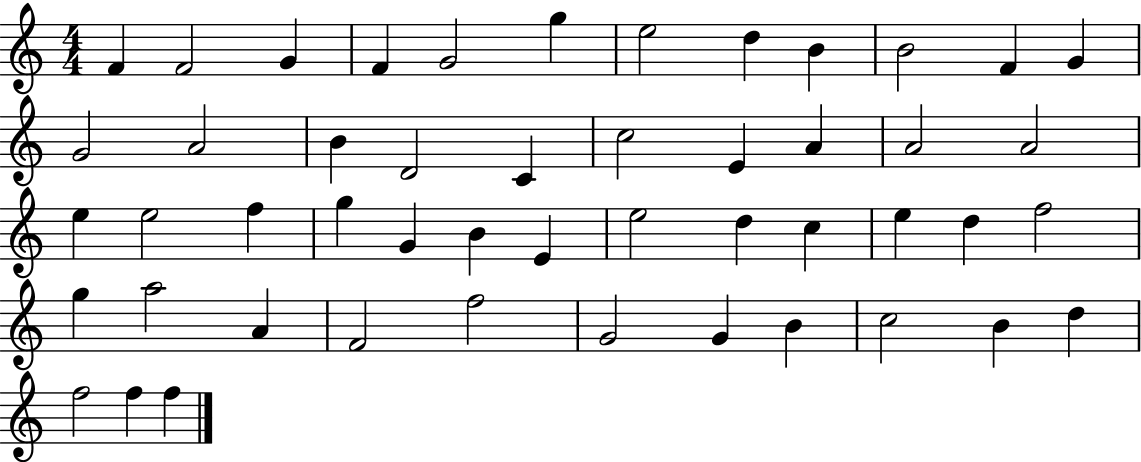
{
  \clef treble
  \numericTimeSignature
  \time 4/4
  \key c \major
  f'4 f'2 g'4 | f'4 g'2 g''4 | e''2 d''4 b'4 | b'2 f'4 g'4 | \break g'2 a'2 | b'4 d'2 c'4 | c''2 e'4 a'4 | a'2 a'2 | \break e''4 e''2 f''4 | g''4 g'4 b'4 e'4 | e''2 d''4 c''4 | e''4 d''4 f''2 | \break g''4 a''2 a'4 | f'2 f''2 | g'2 g'4 b'4 | c''2 b'4 d''4 | \break f''2 f''4 f''4 | \bar "|."
}